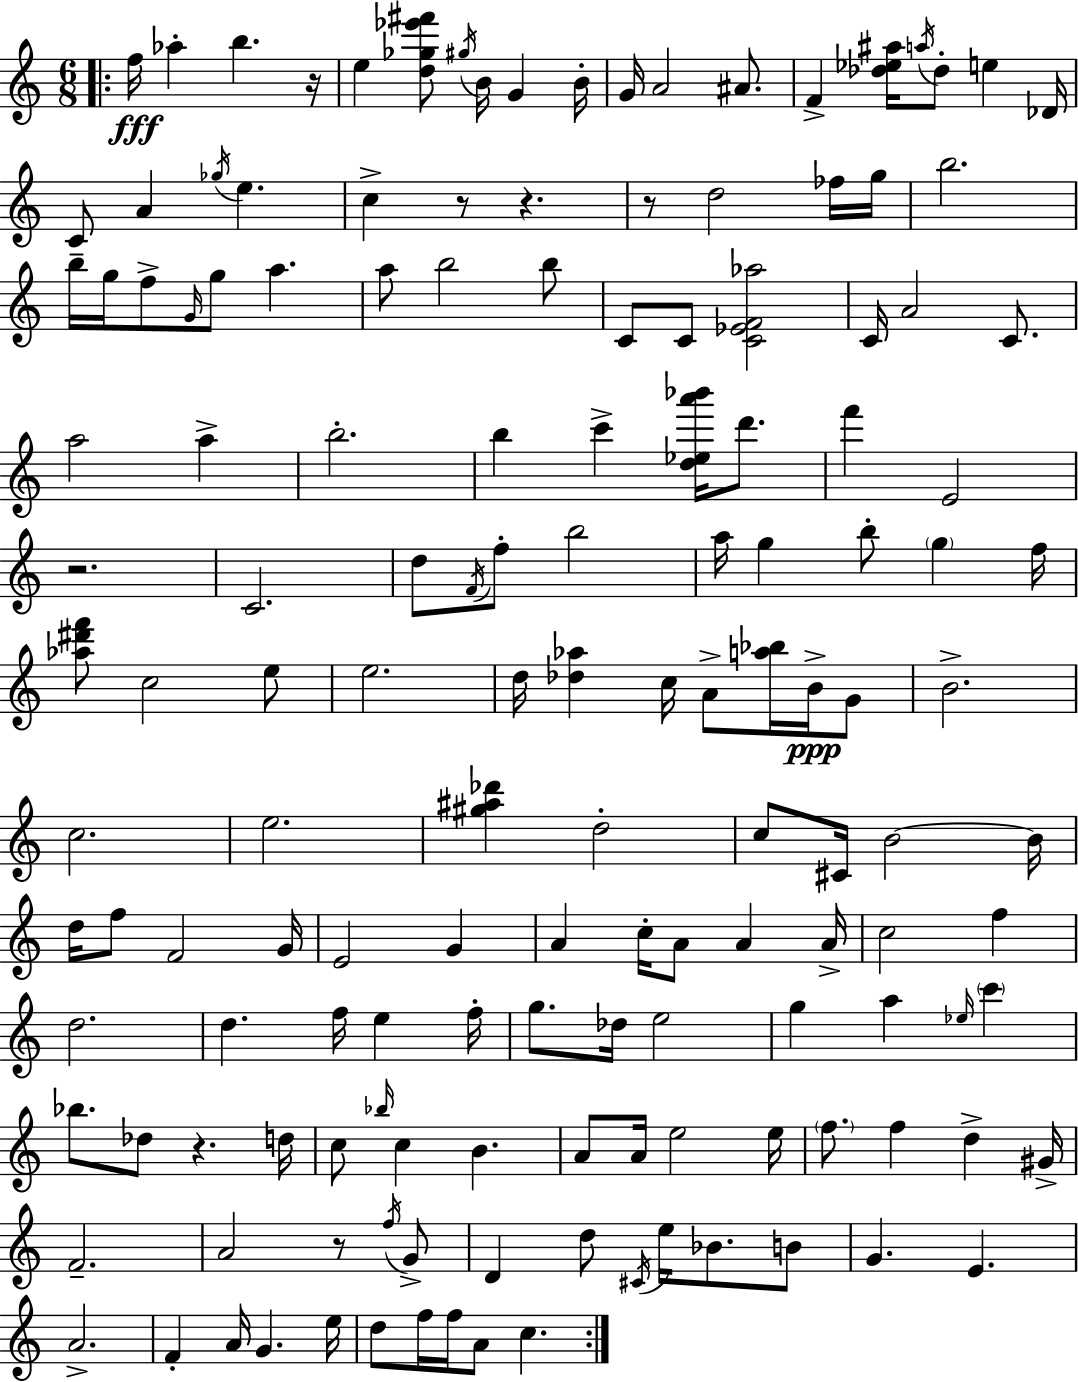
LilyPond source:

{
  \clef treble
  \numericTimeSignature
  \time 6/8
  \key a \minor
  \repeat volta 2 { \bar ".|:" f''16\fff aes''4-. b''4. r16 | e''4 <d'' ges'' ees''' fis'''>8 \acciaccatura { gis''16 } b'16 g'4 b'16-. | g'16 a'2 ais'8. | f'4-> <des'' ees'' ais''>16 \acciaccatura { a''16 } des''8-. e''4 des'16 | \break c'8 a'4 \acciaccatura { ges''16 } e''4. | c''4-> r8 r4. | r8 d''2 fes''16 g''16 | b''2. | \break b''16-- g''16 f''8-> \grace { g'16 } g''8 a''4. | a''8 b''2 b''8 | c'8 c'8 <c' ees' f' aes''>2 | c'16 a'2 c'8. | \break a''2 a''4-> | b''2.-. | b''4 c'''4-> <d'' ees'' a''' bes'''>16 d'''8. | f'''4 e'2 | \break r2. | c'2. | d''8 \acciaccatura { f'16 } f''8-. b''2 | a''16 g''4 b''8-. \parenthesize g''4 f''16 | \break <aes'' dis''' f'''>8 c''2 e''8 | e''2. | d''16 <des'' aes''>4 c''16 a'8-> <a'' bes''>16 b'16->\ppp g'8 | b'2.-> | \break c''2. | e''2. | <gis'' ais'' des'''>4 d''2-. | c''8 cis'16 b'2~ b'16 | \break d''16 f''8 f'2 g'16 | e'2 g'4 | a'4 c''16-. a'8 a'4 a'16-> | c''2 f''4 | \break d''2. | d''4. f''16 e''4 f''16-. | g''8. des''16 e''2 | g''4 a''4 \grace { ees''16 } \parenthesize c'''4 | \break bes''8. des''8 r4. d''16 | c''8 \grace { bes''16 } c''4 b'4. | a'8 a'16 e''2 e''16 | \parenthesize f''8. f''4 d''4-> gis'16-> | \break f'2.-- | a'2 r8 \acciaccatura { f''16 } g'8-> | d'4 d''8 \acciaccatura { cis'16 } e''16 bes'8. b'8 | g'4. e'4. | \break a'2.-> | f'4-. a'16 g'4. e''16 | d''8 f''16 f''16 a'8 c''4. | }
}